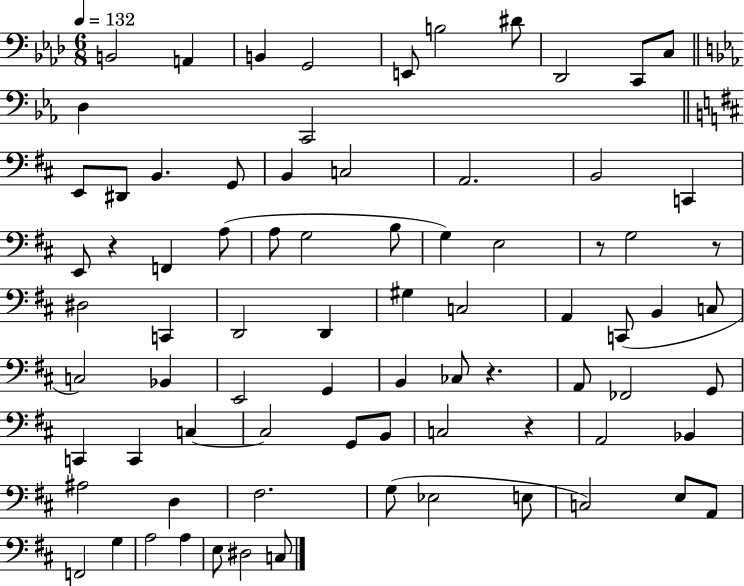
X:1
T:
M:6/8
L:1/8
Q:1/4=132
K:Ab clef=bass
=B,,4 =A,,2 | =B,,2 G,,4 | =E,, =B,4 ^D | D,,4 C,, C, ||
K:Eb clef=bass
D,2 C,,4 ||
K:Bm clef=bass
E,, ^D,, B,,3 G,, | B,,2 =C,4 | A,,6 | B,,4 =C,,2 |
E,, z2 =F,,2 (A, | A, G,4 B, | G,2) E,4 | z G,4 z |
^D,4 =C,,2 | D,,4 D,,2 | ^G,2 =C,4 | A,,2 (=C,, B,,2 =C, |
=C,4) _B,,2 | E,,4 G,,2 | B,,2 _C, z3 | A,, _F,,4 G,, |
=C,,2 =C,,2 =C,2- | =C,4 G,, B,, | =C,4 z2 | A,,4 _B,,2 |
^A,4 D,2 | F,6 | (G, _E,4 =E, | =C,4) E, A,, |
=F,,4 G,2 | A,4 A,2 | E, ^D,4 =C, |]